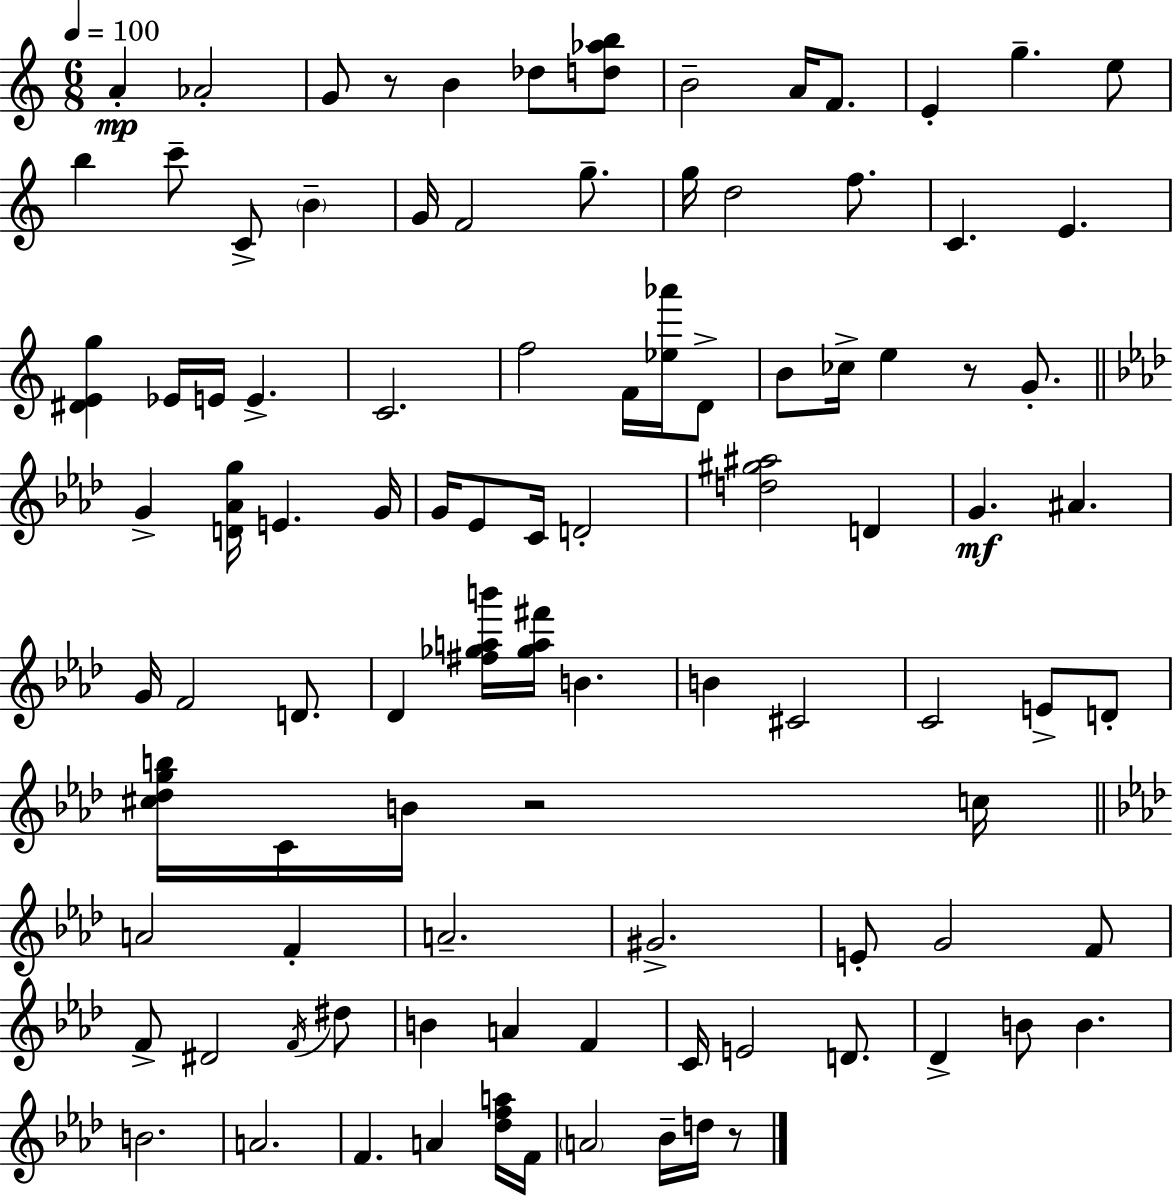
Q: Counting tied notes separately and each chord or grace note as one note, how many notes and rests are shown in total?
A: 98